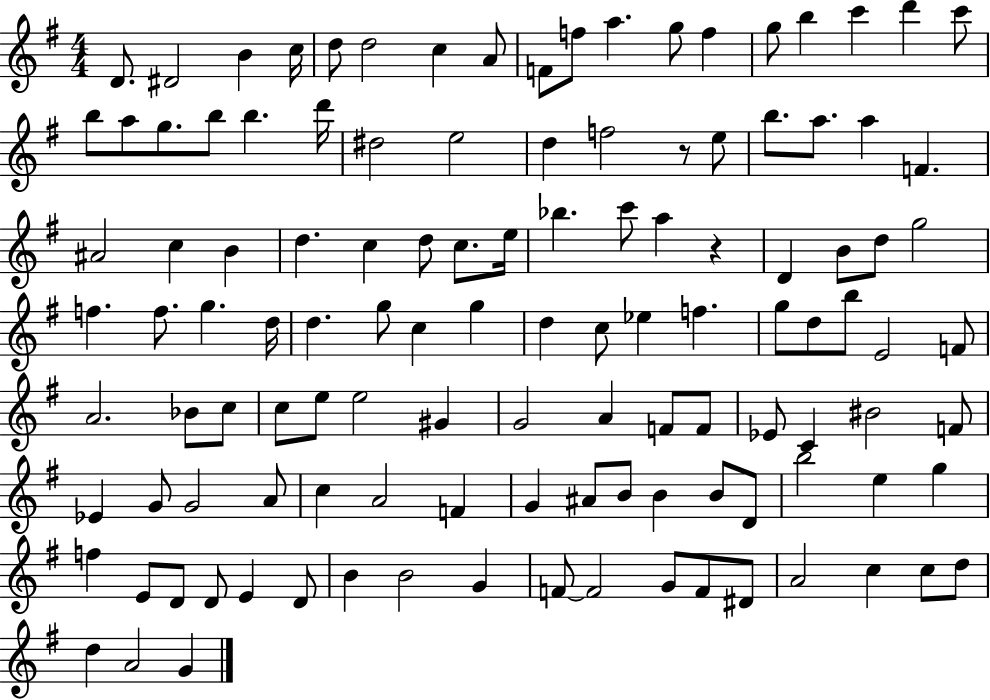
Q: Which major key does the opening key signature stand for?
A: G major